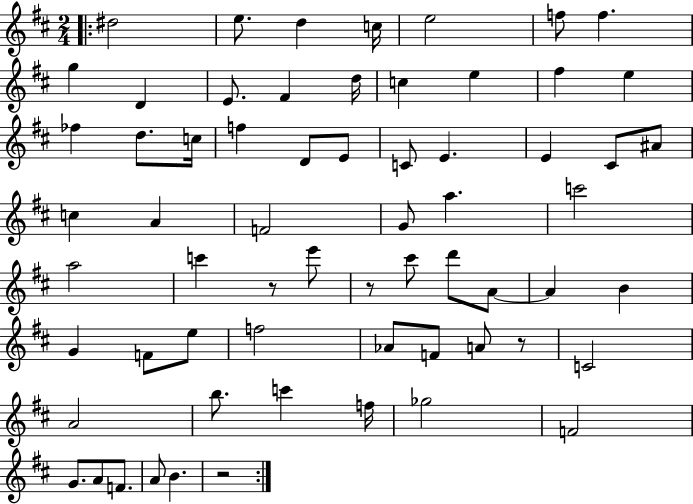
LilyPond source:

{
  \clef treble
  \numericTimeSignature
  \time 2/4
  \key d \major
  \repeat volta 2 { \bar ".|:" dis''2 | e''8. d''4 c''16 | e''2 | f''8 f''4. | \break g''4 d'4 | e'8. fis'4 d''16 | c''4 e''4 | fis''4 e''4 | \break fes''4 d''8. c''16 | f''4 d'8 e'8 | c'8 e'4. | e'4 cis'8 ais'8 | \break c''4 a'4 | f'2 | g'8 a''4. | c'''2 | \break a''2 | c'''4 r8 e'''8 | r8 cis'''8 d'''8 a'8~ | a'4 b'4 | \break g'4 f'8 e''8 | f''2 | aes'8 f'8 a'8 r8 | c'2 | \break a'2 | b''8. c'''4 f''16 | ges''2 | f'2 | \break g'8. a'8 f'8. | a'8 b'4. | r2 | }
}